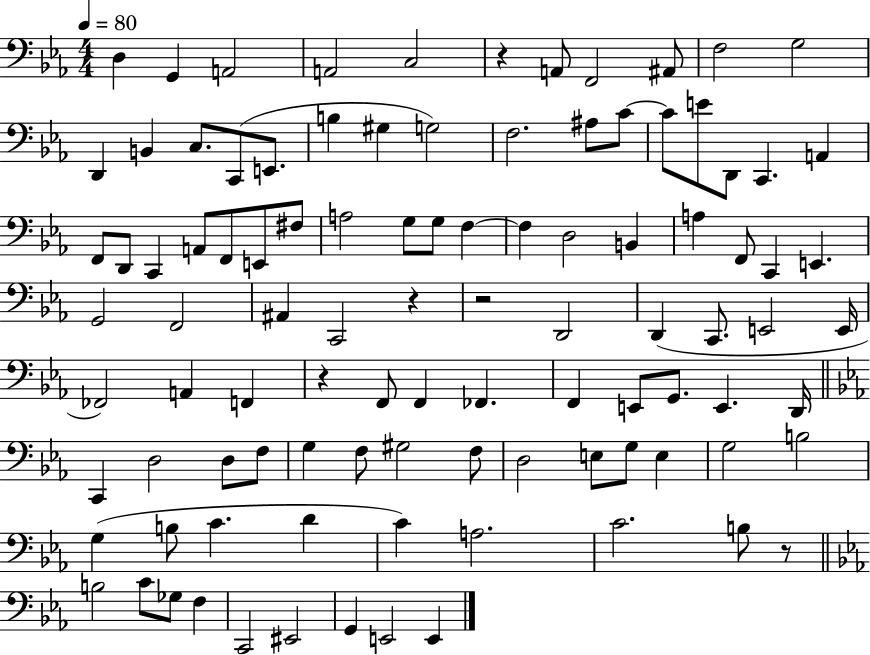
X:1
T:
M:4/4
L:1/8
Q:1/4=80
K:Eb clef=bass
D,2 G,,2 =A,,4 | =A,,4 C,4 | z2 =A,, F,,4 ^A,, | F,4 G,4 |
D,,2 =B,,2 C,3/2 (C,, =E,,3/2 | =B,2 ^G,2 =G,4) | F,6 ^A, C- | C =E D,, C,,3 =A,,2 |
F,, D,, C,,2 =A,, F,, =E,, ^F, | =A,4 G, G, F,2- | F,2 D,4 =B,,2 | =A,2 F,, C,,2 =E,,3 |
G,,4 F,,4 | ^A,,2 C,,4 z2 | z4 D,,4 | (D,,2 C,,3/2 =E,,4 =E,,/2 |
_F,,4) =A,,2 =F,,2 | z2 F,, F,,2 _F,,3 | F,,2 =E,, G,,3/2 =E,,3 D,,/2 ||
K:Eb clef=bass
C,,2 D,4 D, F, | G,2 F, ^G,4 F, | D,4 =E, G, =E,2 | G,4 =B,4 |
(G,2 =B, C3 D2 | C2) =A,6 | C6 =B, z ||
K:Eb clef=bass
=B,4 C _G, F,2 | C,,4 ^E,,4 | G,,2 =E,,4 =E,,2 |]